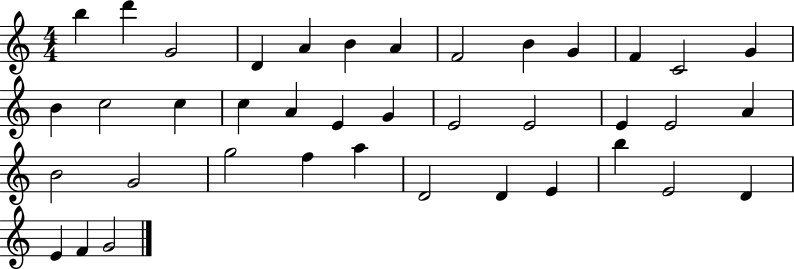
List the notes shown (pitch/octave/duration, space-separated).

B5/q D6/q G4/h D4/q A4/q B4/q A4/q F4/h B4/q G4/q F4/q C4/h G4/q B4/q C5/h C5/q C5/q A4/q E4/q G4/q E4/h E4/h E4/q E4/h A4/q B4/h G4/h G5/h F5/q A5/q D4/h D4/q E4/q B5/q E4/h D4/q E4/q F4/q G4/h